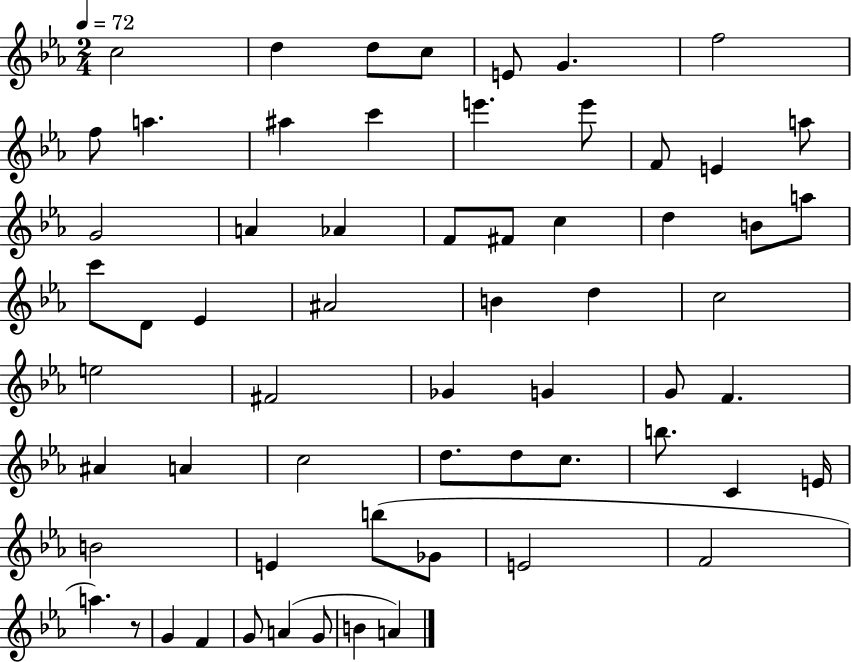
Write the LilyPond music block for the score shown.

{
  \clef treble
  \numericTimeSignature
  \time 2/4
  \key ees \major
  \tempo 4 = 72
  c''2 | d''4 d''8 c''8 | e'8 g'4. | f''2 | \break f''8 a''4. | ais''4 c'''4 | e'''4. e'''8 | f'8 e'4 a''8 | \break g'2 | a'4 aes'4 | f'8 fis'8 c''4 | d''4 b'8 a''8 | \break c'''8 d'8 ees'4 | ais'2 | b'4 d''4 | c''2 | \break e''2 | fis'2 | ges'4 g'4 | g'8 f'4. | \break ais'4 a'4 | c''2 | d''8. d''8 c''8. | b''8. c'4 e'16 | \break b'2 | e'4 b''8( ges'8 | e'2 | f'2 | \break a''4.) r8 | g'4 f'4 | g'8 a'4( g'8 | b'4 a'4) | \break \bar "|."
}